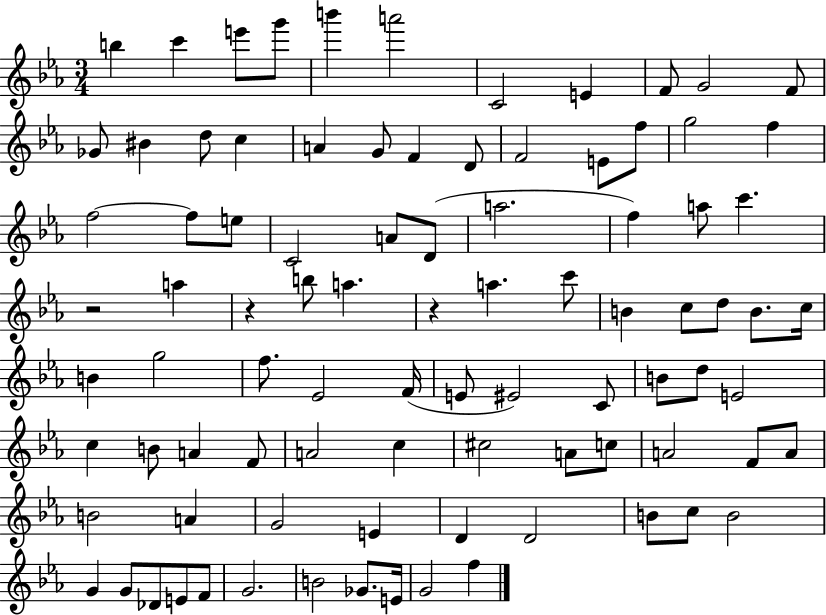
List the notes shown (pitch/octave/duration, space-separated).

B5/q C6/q E6/e G6/e B6/q A6/h C4/h E4/q F4/e G4/h F4/e Gb4/e B#4/q D5/e C5/q A4/q G4/e F4/q D4/e F4/h E4/e F5/e G5/h F5/q F5/h F5/e E5/e C4/h A4/e D4/e A5/h. F5/q A5/e C6/q. R/h A5/q R/q B5/e A5/q. R/q A5/q. C6/e B4/q C5/e D5/e B4/e. C5/s B4/q G5/h F5/e. Eb4/h F4/s E4/e E#4/h C4/e B4/e D5/e E4/h C5/q B4/e A4/q F4/e A4/h C5/q C#5/h A4/e C5/e A4/h F4/e A4/e B4/h A4/q G4/h E4/q D4/q D4/h B4/e C5/e B4/h G4/q G4/e Db4/e E4/e F4/e G4/h. B4/h Gb4/e. E4/s G4/h F5/q